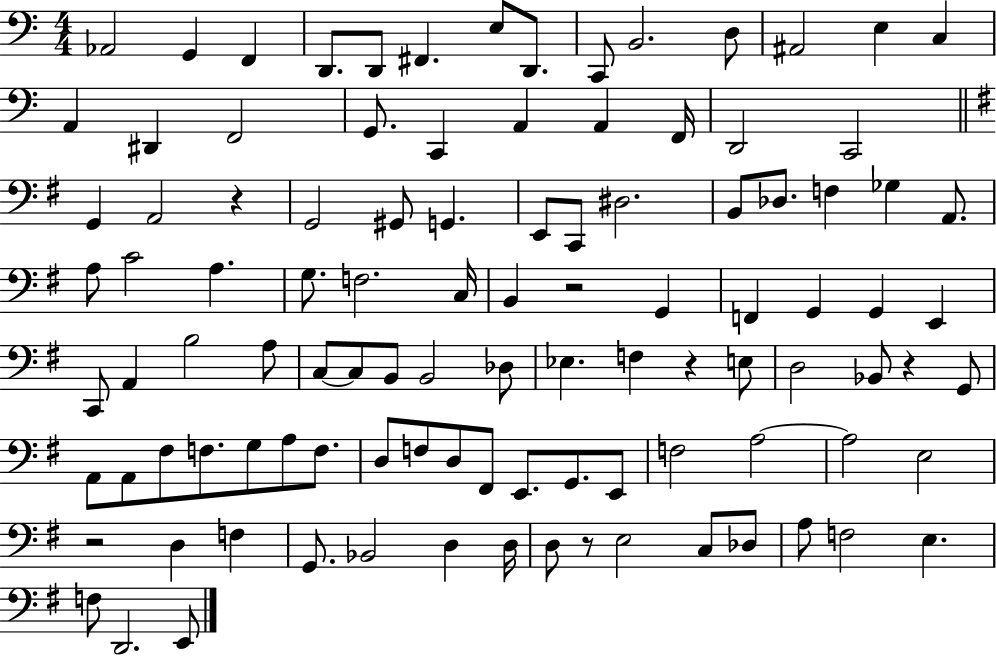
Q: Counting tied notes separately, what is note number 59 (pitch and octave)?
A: Eb3